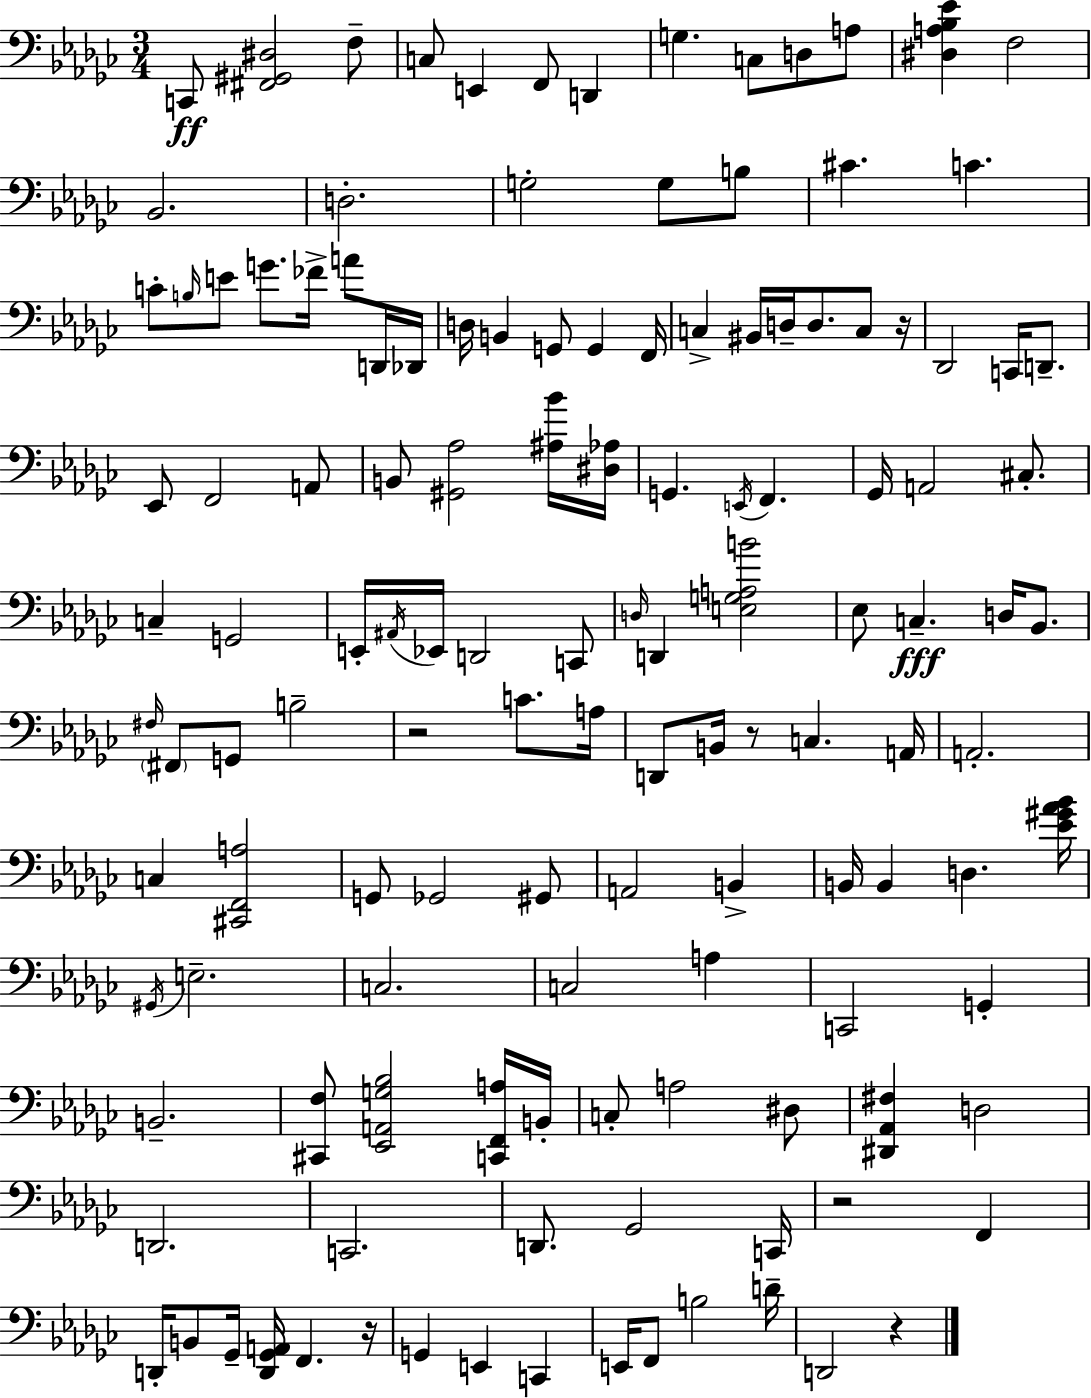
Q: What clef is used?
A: bass